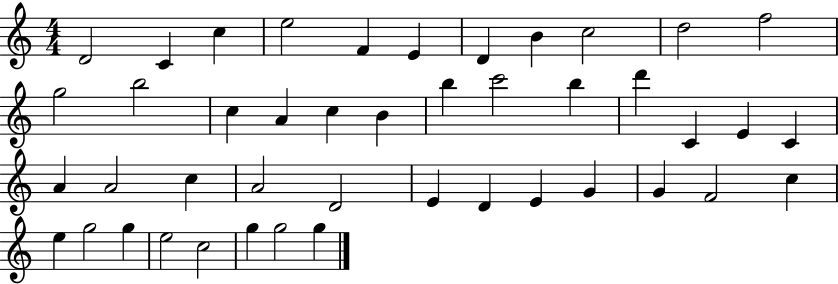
X:1
T:
M:4/4
L:1/8
K:C
D4 C2 c2 | e4 F2 E2 | D2 B2 c4 | d4 f4 |
g4 b4 | c2 A2 c2 B2 | b2 c'4 b2 | d'2 C2 E2 C2 |
A2 A4 c2 | A4 D4 | E2 D2 E2 G2 | G2 F4 c2 |
e2 g4 g2 | e4 c4 | g2 g4 g2 |]